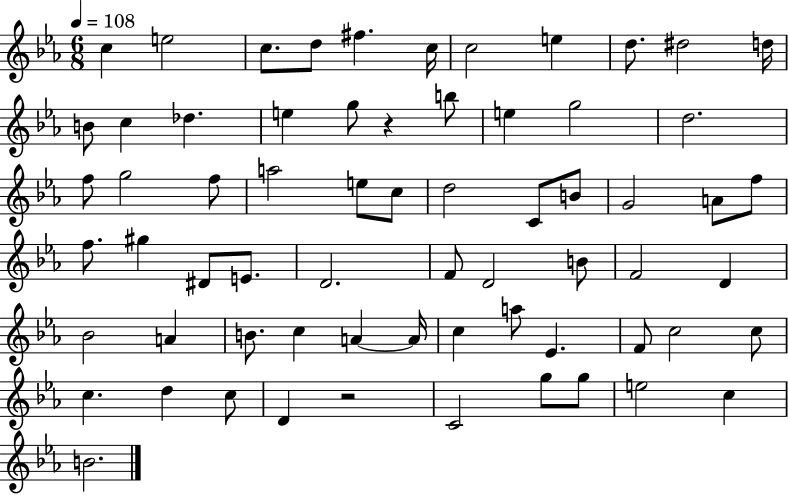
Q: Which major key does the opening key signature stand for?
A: Eb major